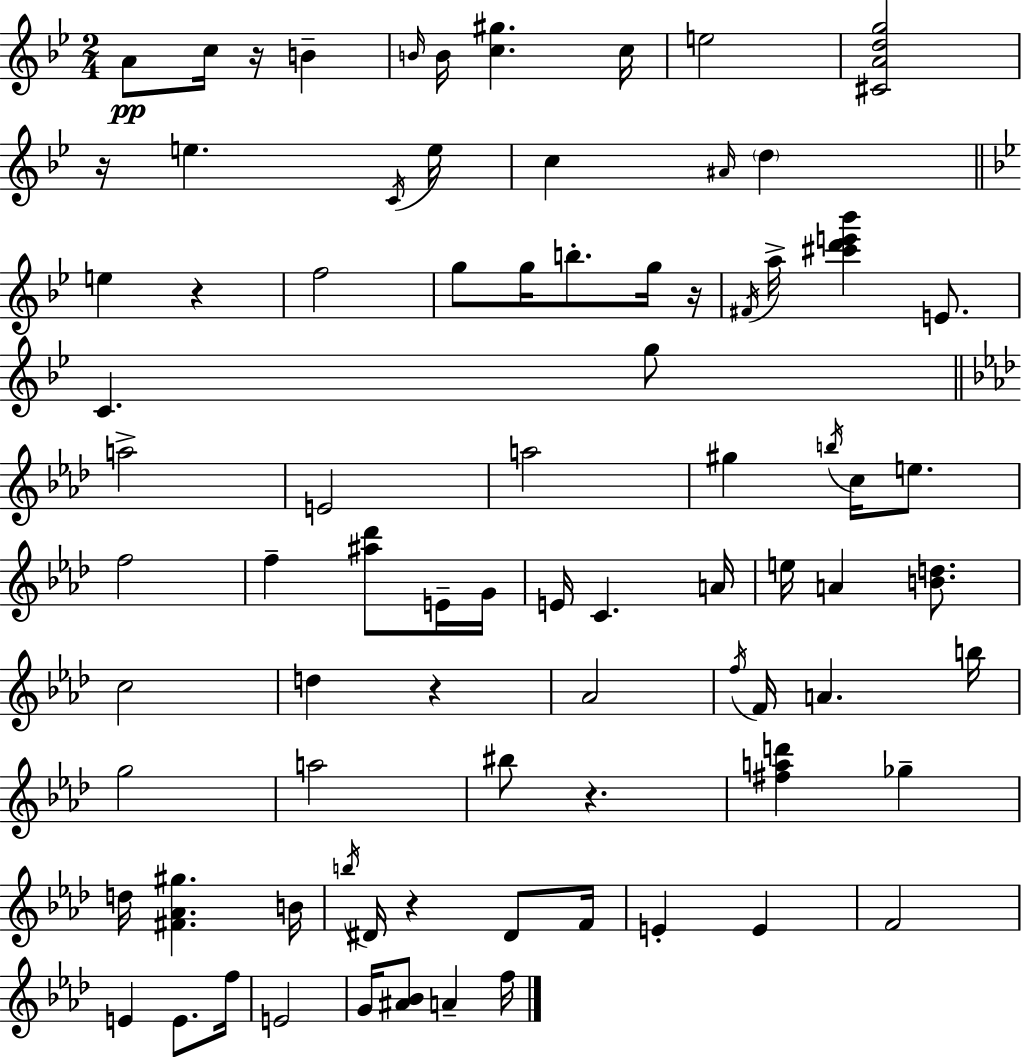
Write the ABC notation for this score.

X:1
T:
M:2/4
L:1/8
K:Gm
!pp!A c/2 z/2 !tenuto!=B2 | {=B/2} =B/2 [c^g]3 c/2 | =e4 | [^CAdg]4 |
z/2 =e3 {/C/2} =e/2 | c2 {^A/2} d2 ||
K:Bb
=e2 z2 | f4 | g g/2 .=b3/2 g/2 z/2 | {/^F/2} !accent!a/2 [^c'd'=e'b']2 =E3/2 |
C3 g ||
K:Fm
!accent!=a4 | =E4 | =a4 | ^g2 {/=b/2} c/2 =e3/2 |
f4 | !tenuto!f2 [^ad'] !tenuto!=E/2 G/2 | =E/2 C3 =A/2 | =e/2 =A2 [=B=d]3/2 |
c4 | =d2 z2 | A4 | {/f/2} F/2 =A3 =b/2 |
g4 | =a4 | ^b z3 | [^f=a=d']2 !tenuto!_g2 |
=d/2 [^FA^g]3 =B/2 | {/=b/2} ^D/2 z2 ^D F/2 | .=E2 =E2 | F4 |
=E2 =E3/2 f/2 | =E4 | G/2 [^AB] !tenuto!=A2 f/2 |]